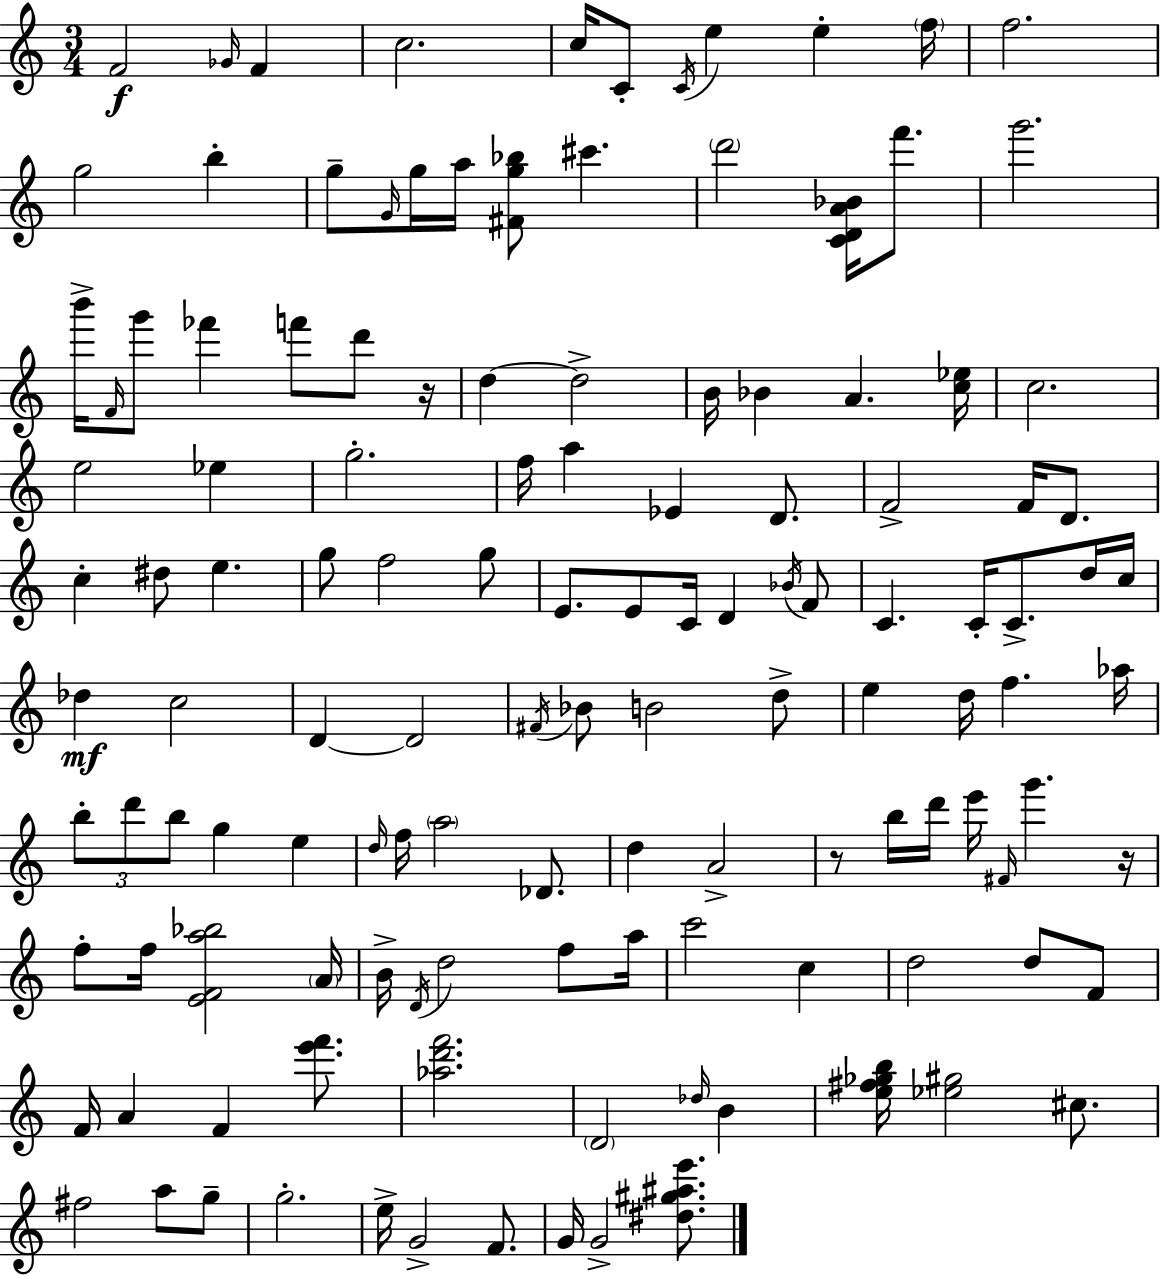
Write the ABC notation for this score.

X:1
T:
M:3/4
L:1/8
K:Am
!f!F4 {_G/2} F2 | c6 | c/2 .C {/C/2} e2 .e2 f/2 | f6 |
g4 .b2 | !tenuto!g {G/2} g/2 a/2 [^Fg_b] ^c'3 | d'4 [CDA_B]/2 f'3/2 | g'6 |
!accent!b'/2 {F/2} g' _f'2 =f' d' z/2 | d2- !accent!d4 | B/2 _B2 A3 [c_e]/2 | c6 |
e4 _e2 | .g6 | f/2 a2 _E2 D3/2 | !accent!F4 F/2 D3/2 |
.c2 ^d e3 | g f4 g | E3/2 E C/2 D2 {/_B/2} F | C3 .C/2 !accent!C3/2 d/2 c/2 |
!mf!_d2 c4 | D2- D4 | {/^F/2} _B =B4 !accent!d | e2 d/2 f3 _a/2 |
(3.b d' b g2 e2 | {d/2} f/2 a4 _D3/2 | d2 !accent!A4 | z b/2 d'/2 e'/2 {^F/2} g'3 z/2 |
.f f/2 [EFa_b]4 A/2 | !accent!B/2 {/D/2} d4 f a/2 | c'4 c2 | d4 d F |
F/2 A2 F2 [e'f']3/2 | [_ad'f']6 | D4 {_d/2} B2 | [e^f_gb]/2 [_e^g]4 ^c3/2 |
^f4 a !tenuto!g | .g6 | !accent!e/2 !accent!G4 F3/2 | G/2 !accent!G4 [^d^g^ae']3/2 |]